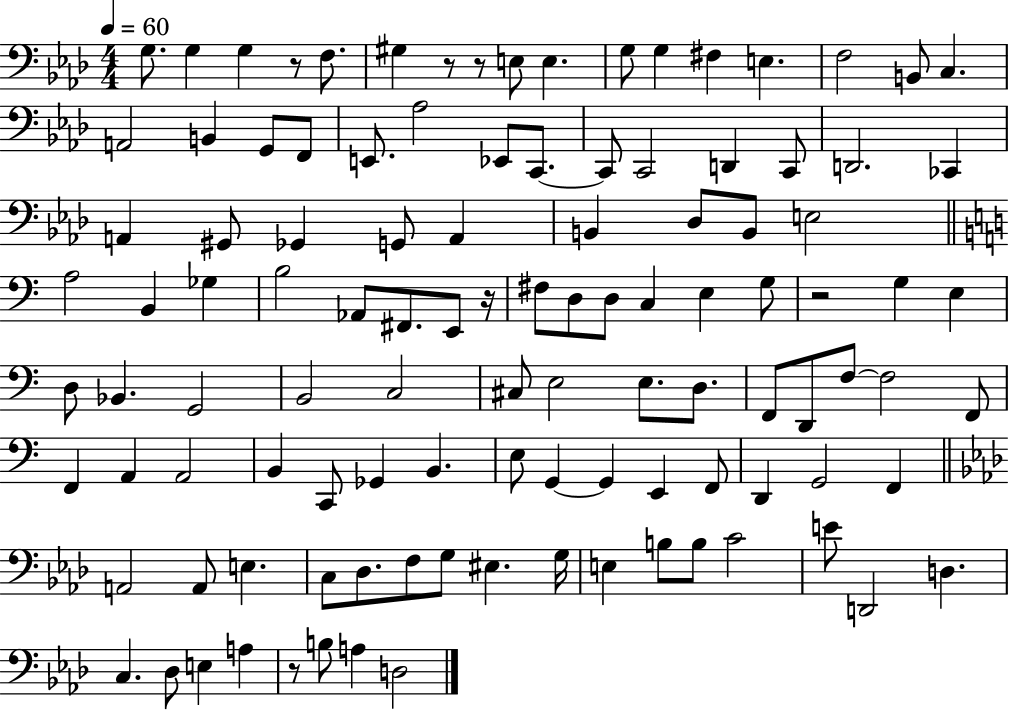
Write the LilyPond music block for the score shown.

{
  \clef bass
  \numericTimeSignature
  \time 4/4
  \key aes \major
  \tempo 4 = 60
  g8. g4 g4 r8 f8. | gis4 r8 r8 e8 e4. | g8 g4 fis4 e4. | f2 b,8 c4. | \break a,2 b,4 g,8 f,8 | e,8. aes2 ees,8 c,8.~ | c,8 c,2 d,4 c,8 | d,2. ces,4 | \break a,4 gis,8 ges,4 g,8 a,4 | b,4 des8 b,8 e2 | \bar "||" \break \key c \major a2 b,4 ges4 | b2 aes,8 fis,8. e,8 r16 | fis8 d8 d8 c4 e4 g8 | r2 g4 e4 | \break d8 bes,4. g,2 | b,2 c2 | cis8 e2 e8. d8. | f,8 d,8 f8~ f2 f,8 | \break f,4 a,4 a,2 | b,4 c,8 ges,4 b,4. | e8 g,4~ g,4 e,4 f,8 | d,4 g,2 f,4 | \break \bar "||" \break \key aes \major a,2 a,8 e4. | c8 des8. f8 g8 eis4. g16 | e4 b8 b8 c'2 | e'8 d,2 d4. | \break c4. des8 e4 a4 | r8 b8 a4 d2 | \bar "|."
}